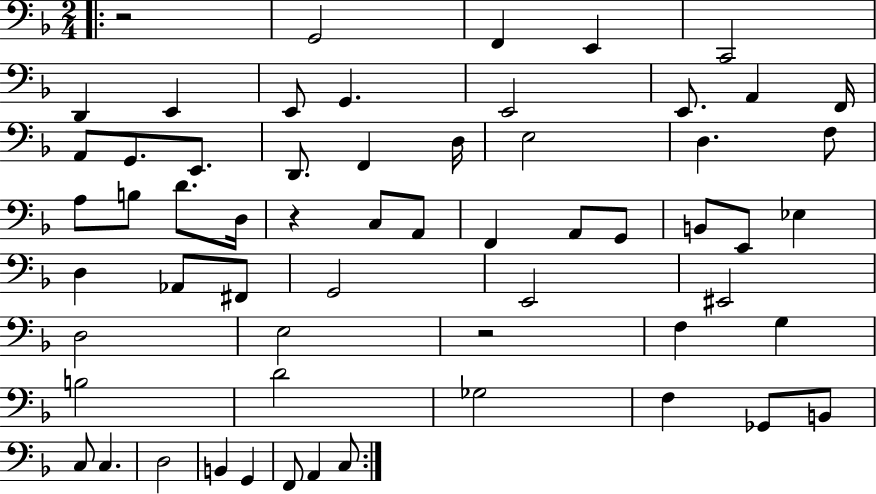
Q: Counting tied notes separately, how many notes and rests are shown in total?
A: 60